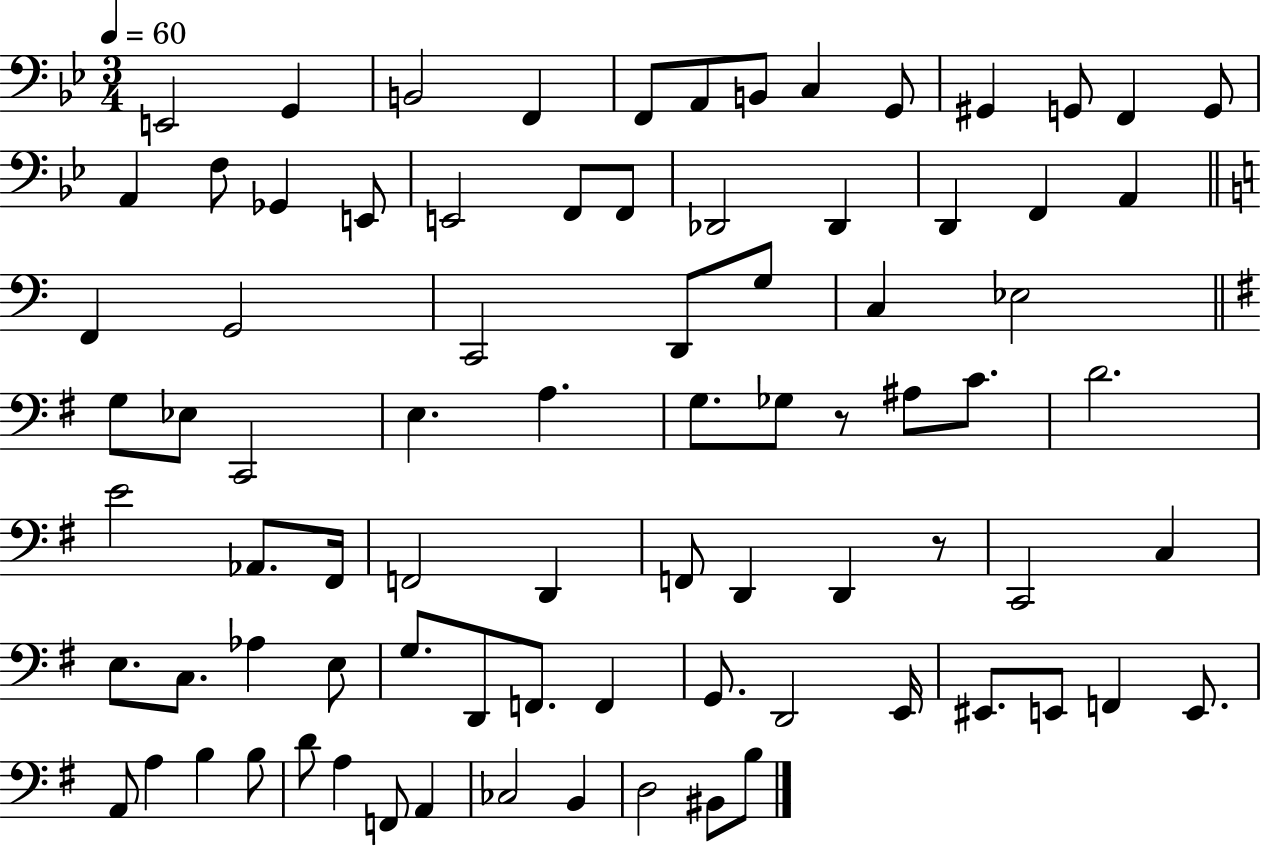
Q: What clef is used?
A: bass